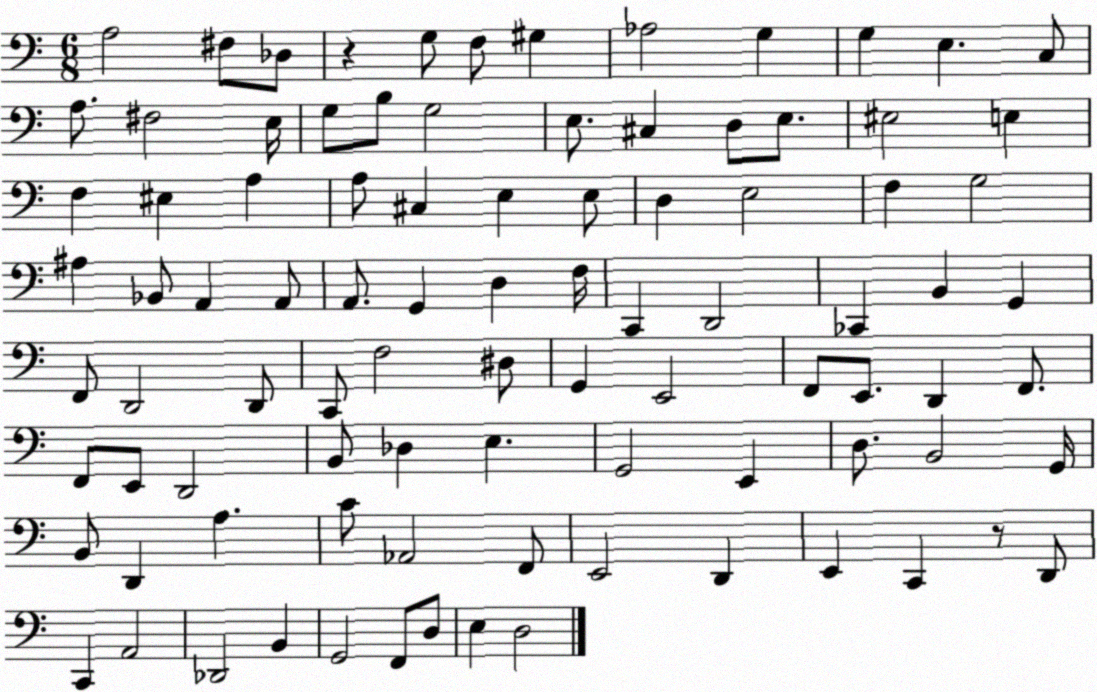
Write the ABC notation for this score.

X:1
T:
M:6/8
L:1/8
K:C clef=bass
A,4 ^F, _D, | z2 G, F, ^G,2 | _A,4 G,2 | G,2 E,3 C, |
A,3/2 ^F,4 E,/2 | G, B, G,4 | E,3/2 ^C,2 D, E,3/2 | ^E,4 =E,2 |
F,2 ^E,2 A,2 | A, ^C,2 E,2 E, | D,2 E,4 | F,2 G,4 |
^A,2 _B,, =A,,2 =A,, | A,,3/2 G,,2 D,2 F,/2 | C,,2 D,,4 | _C,,2 B,,2 G,,2 |
F,, D,,4 D,, | C,, F,4 ^D, | G,,2 E,,4 | F,, E,,3/2 D,,2 F,,3/2 |
F,, E,, D,,4 | B,, _D,2 E,3 | G,,4 E,,2 | D,3/2 B,,4 G,,/2 |
B,, D,,2 A,3 | C _A,,4 F,, | E,,4 D,,2 | E,,2 C,,2 z D,, |
C,,2 A,,4 | _D,,4 B,,2 | G,,4 F,, D, | E,2 D,4 |]